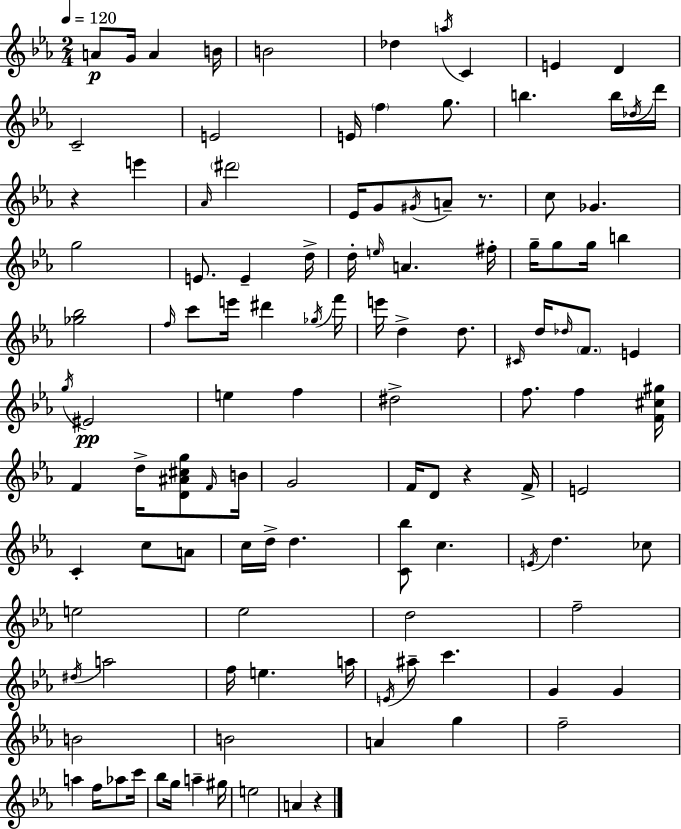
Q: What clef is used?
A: treble